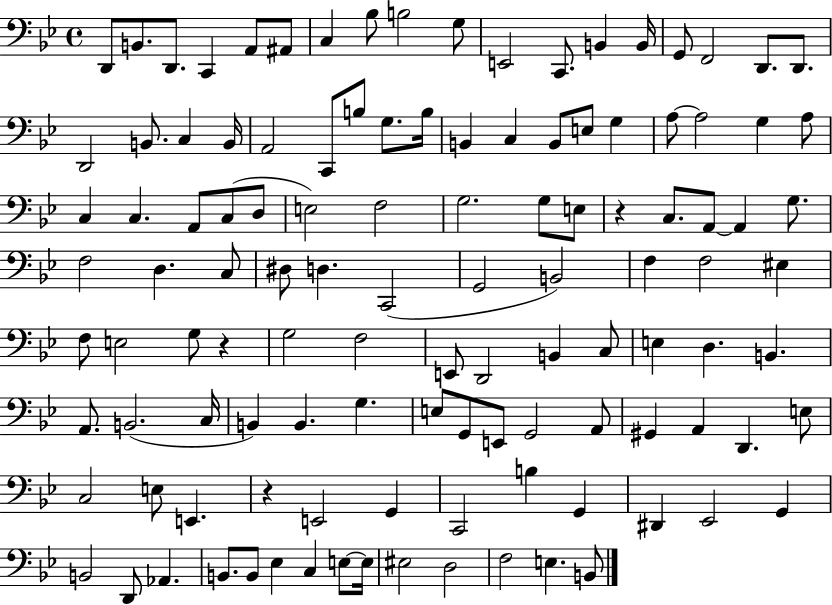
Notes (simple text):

D2/e B2/e. D2/e. C2/q A2/e A#2/e C3/q Bb3/e B3/h G3/e E2/h C2/e. B2/q B2/s G2/e F2/h D2/e. D2/e. D2/h B2/e. C3/q B2/s A2/h C2/e B3/e G3/e. B3/s B2/q C3/q B2/e E3/e G3/q A3/e A3/h G3/q A3/e C3/q C3/q. A2/e C3/e D3/e E3/h F3/h G3/h. G3/e E3/e R/q C3/e. A2/e A2/q G3/e. F3/h D3/q. C3/e D#3/e D3/q. C2/h G2/h B2/h F3/q F3/h E#3/q F3/e E3/h G3/e R/q G3/h F3/h E2/e D2/h B2/q C3/e E3/q D3/q. B2/q. A2/e. B2/h. C3/s B2/q B2/q. G3/q. E3/e G2/e E2/e G2/h A2/e G#2/q A2/q D2/q. E3/e C3/h E3/e E2/q. R/q E2/h G2/q C2/h B3/q G2/q D#2/q Eb2/h G2/q B2/h D2/e Ab2/q. B2/e. B2/e Eb3/q C3/q E3/e E3/s E#3/h D3/h F3/h E3/q. B2/e